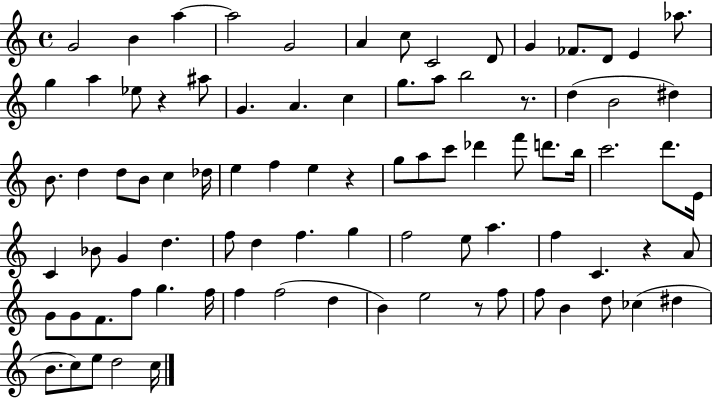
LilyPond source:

{
  \clef treble
  \time 4/4
  \defaultTimeSignature
  \key c \major
  g'2 b'4 a''4~ | a''2 g'2 | a'4 c''8 c'2 d'8 | g'4 fes'8. d'8 e'4 aes''8. | \break g''4 a''4 ees''8 r4 ais''8 | g'4. a'4. c''4 | g''8. a''8 b''2 r8. | d''4( b'2 dis''4) | \break b'8. d''4 d''8 b'8 c''4 des''16 | e''4 f''4 e''4 r4 | g''8 a''8 c'''8 des'''4 f'''8 d'''8. b''16 | c'''2. d'''8. e'16 | \break c'4 bes'8 g'4 d''4. | f''8 d''4 f''4. g''4 | f''2 e''8 a''4. | f''4 c'4. r4 a'8 | \break g'8 g'8 f'8. f''8 g''4. f''16 | f''4 f''2( d''4 | b'4) e''2 r8 f''8 | f''8 b'4 d''8 ces''4( dis''4 | \break b'8. c''8) e''8 d''2 c''16 | \bar "|."
}